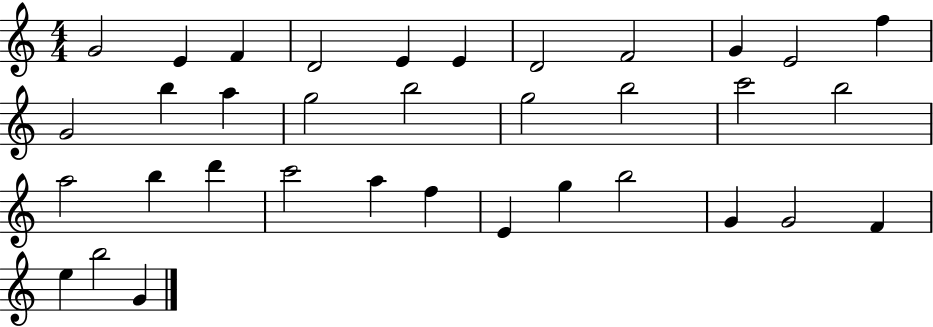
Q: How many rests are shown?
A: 0